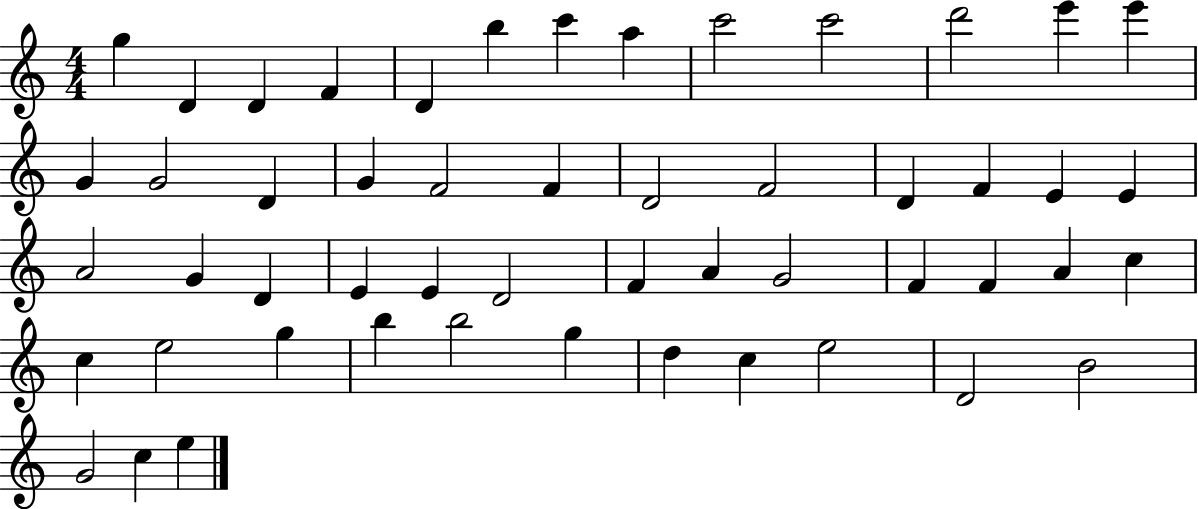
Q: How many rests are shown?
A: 0